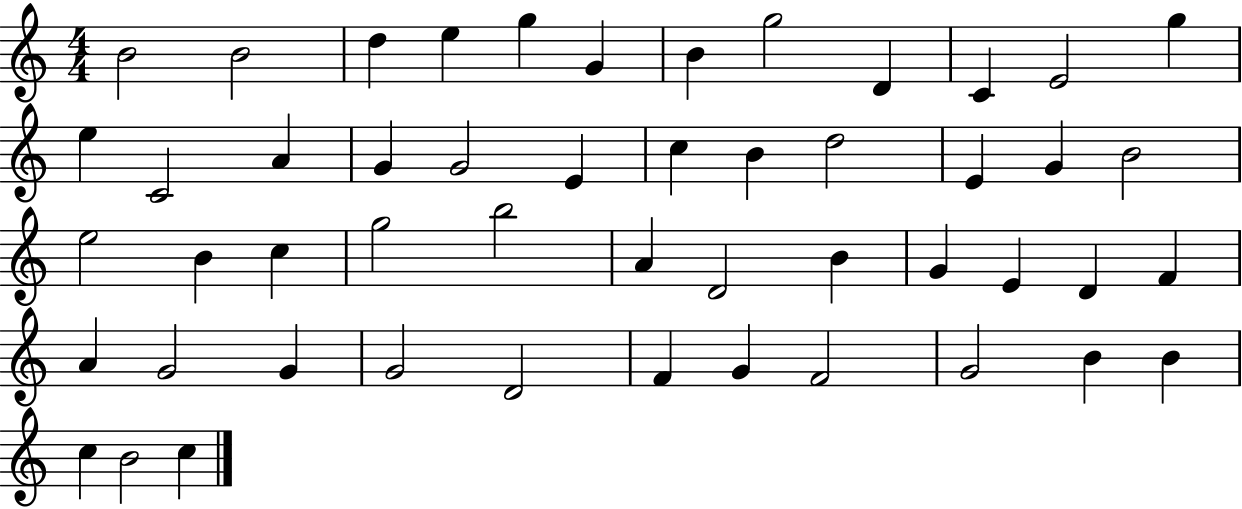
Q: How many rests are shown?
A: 0